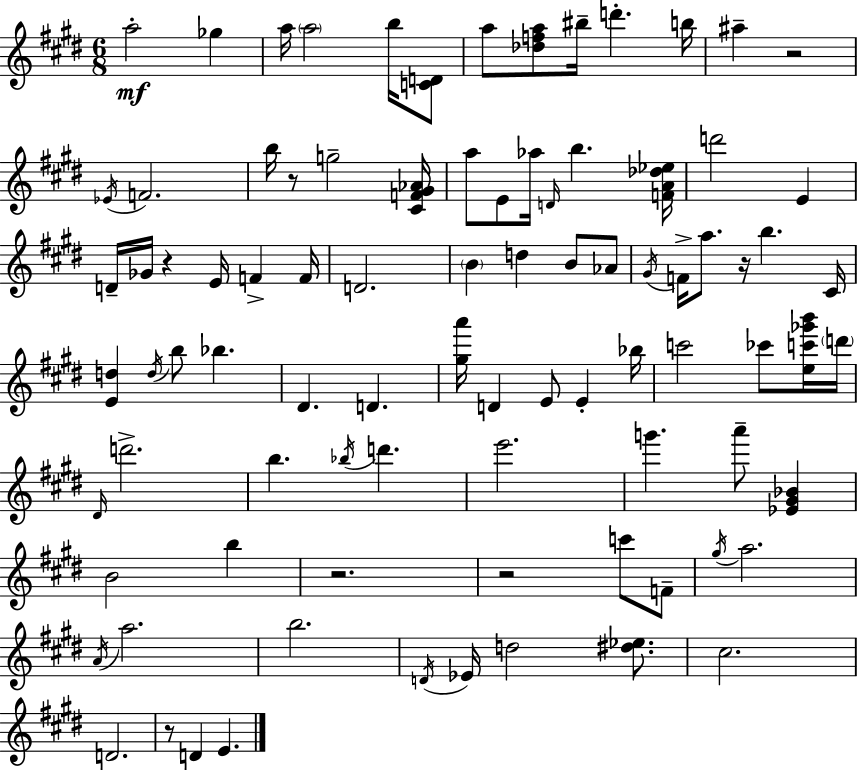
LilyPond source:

{
  \clef treble
  \numericTimeSignature
  \time 6/8
  \key e \major
  a''2-.\mf ges''4 | a''16 \parenthesize a''2 b''16 <c' d'>8 | a''8 <des'' f'' a''>8 bis''16-- d'''4.-. b''16 | ais''4-- r2 | \break \acciaccatura { ees'16 } f'2. | b''16 r8 g''2-- <cis' f' gis' aes'>16 | a''8 e'8 aes''16 \grace { d'16 } b''4. <f' a' des'' ees''>16 | d'''2 e'4 | \break d'16-- ges'16 r4 e'16 f'4-> f'16 | d'2. | \parenthesize b'4 d''4 b'8 aes'8 | \acciaccatura { gis'16 } f'16-> a''8. r16 b''4. cis'16 | \break <e' d''>4 \acciaccatura { d''16 } b''8 bes''4. | dis'4. d'4. | <gis'' a'''>16 d'4 e'8 e'4-. bes''16 | c'''2 ces'''8 <e'' c''' ges''' b'''>16 \parenthesize d'''16 | \break \grace { dis'16 } d'''2.-> | b''4. \acciaccatura { bes''16 } d'''4. | e'''2. | g'''4. a'''8-- <ees' gis' bes'>4 | \break b'2 b''4 | r2. | r2 c'''8 f'8-- | \acciaccatura { gis''16 } a''2. | \break \acciaccatura { a'16 } a''2. | b''2. | \acciaccatura { d'16 } ees'16 d''2 <dis'' ees''>8. | cis''2. | \break d'2. | r8 d'4 e'4. | \bar "|."
}